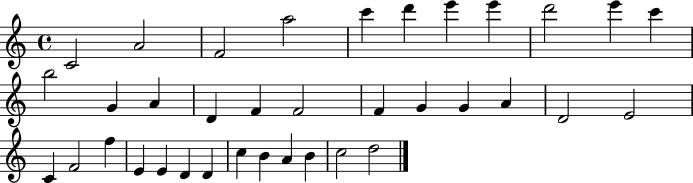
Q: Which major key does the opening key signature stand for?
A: C major